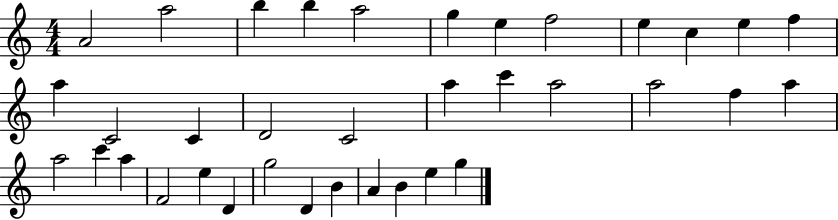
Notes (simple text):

A4/h A5/h B5/q B5/q A5/h G5/q E5/q F5/h E5/q C5/q E5/q F5/q A5/q C4/h C4/q D4/h C4/h A5/q C6/q A5/h A5/h F5/q A5/q A5/h C6/q A5/q F4/h E5/q D4/q G5/h D4/q B4/q A4/q B4/q E5/q G5/q